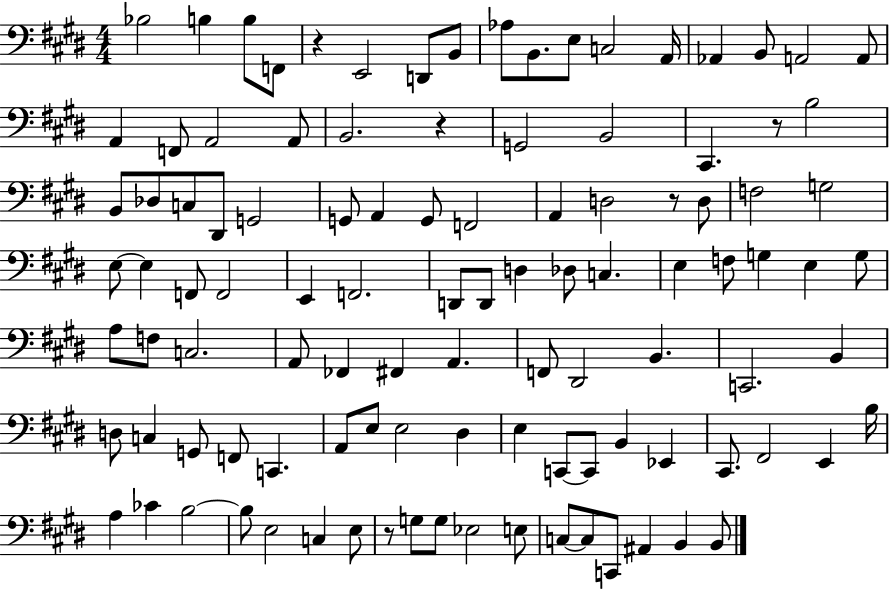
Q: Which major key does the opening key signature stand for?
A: E major